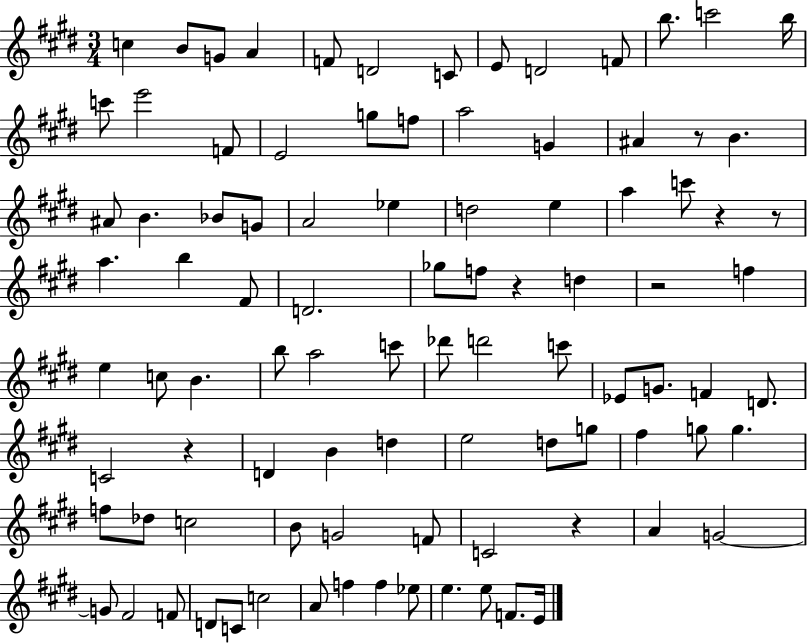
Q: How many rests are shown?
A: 7